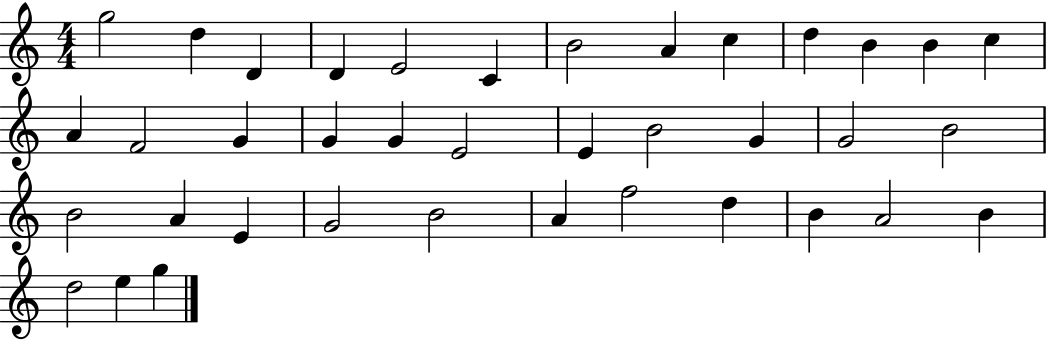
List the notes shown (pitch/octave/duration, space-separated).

G5/h D5/q D4/q D4/q E4/h C4/q B4/h A4/q C5/q D5/q B4/q B4/q C5/q A4/q F4/h G4/q G4/q G4/q E4/h E4/q B4/h G4/q G4/h B4/h B4/h A4/q E4/q G4/h B4/h A4/q F5/h D5/q B4/q A4/h B4/q D5/h E5/q G5/q